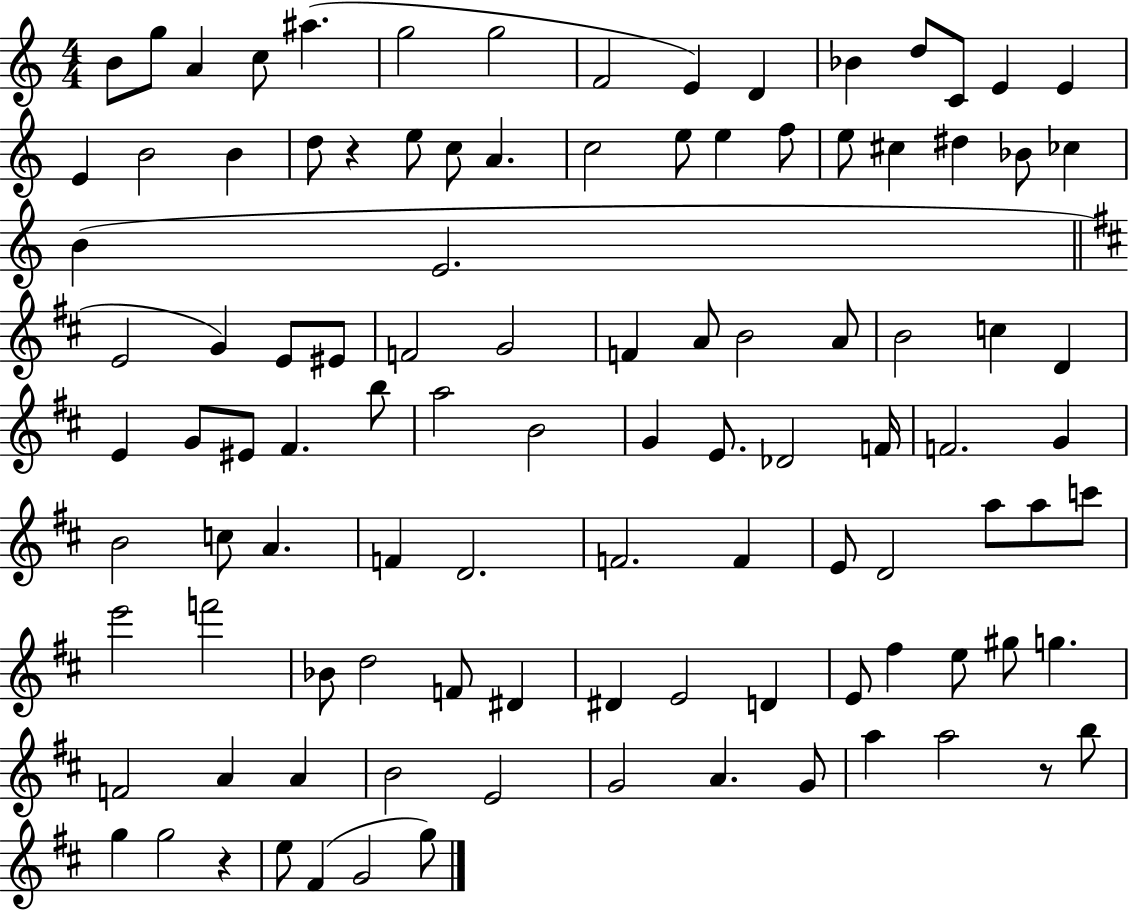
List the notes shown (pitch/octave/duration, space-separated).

B4/e G5/e A4/q C5/e A#5/q. G5/h G5/h F4/h E4/q D4/q Bb4/q D5/e C4/e E4/q E4/q E4/q B4/h B4/q D5/e R/q E5/e C5/e A4/q. C5/h E5/e E5/q F5/e E5/e C#5/q D#5/q Bb4/e Cb5/q B4/q E4/h. E4/h G4/q E4/e E#4/e F4/h G4/h F4/q A4/e B4/h A4/e B4/h C5/q D4/q E4/q G4/e E#4/e F#4/q. B5/e A5/h B4/h G4/q E4/e. Db4/h F4/s F4/h. G4/q B4/h C5/e A4/q. F4/q D4/h. F4/h. F4/q E4/e D4/h A5/e A5/e C6/e E6/h F6/h Bb4/e D5/h F4/e D#4/q D#4/q E4/h D4/q E4/e F#5/q E5/e G#5/e G5/q. F4/h A4/q A4/q B4/h E4/h G4/h A4/q. G4/e A5/q A5/h R/e B5/e G5/q G5/h R/q E5/e F#4/q G4/h G5/e